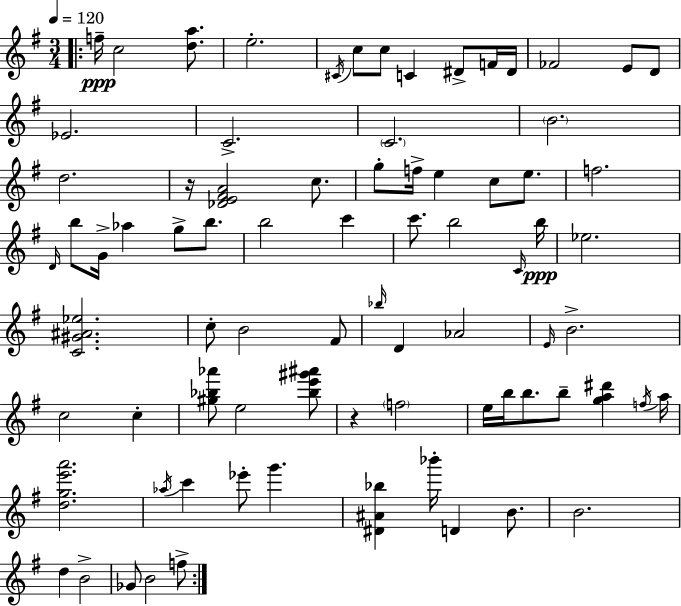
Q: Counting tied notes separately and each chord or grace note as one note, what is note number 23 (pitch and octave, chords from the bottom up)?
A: F5